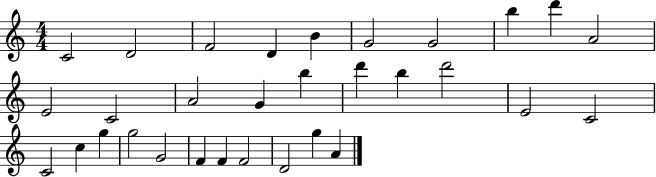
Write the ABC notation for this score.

X:1
T:
M:4/4
L:1/8
K:C
C4 D4 | F4 D2 B2 | G4 G4 | b2 d'2 A4 |
E4 C4 | A4 G2 b2 | d'2 b2 d'4 | E4 C4 |
C4 c2 g2 | g4 G4 | F2 F2 F4 | D4 g2 A2 |]